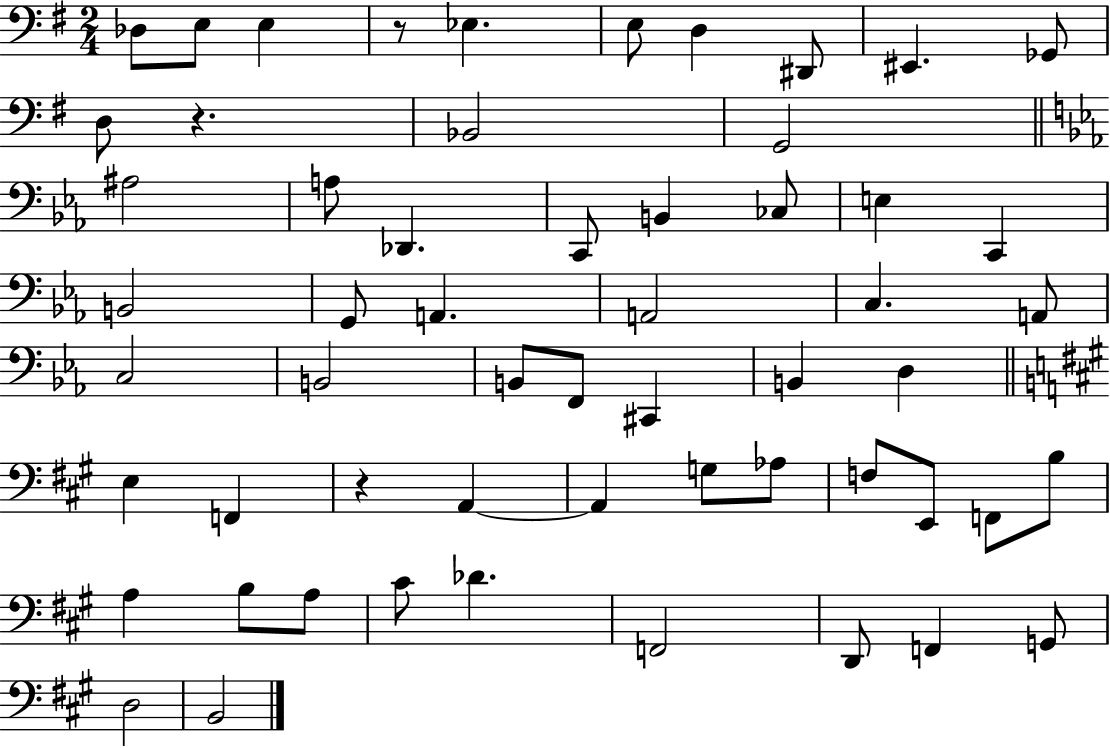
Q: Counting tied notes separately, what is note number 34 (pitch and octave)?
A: E3